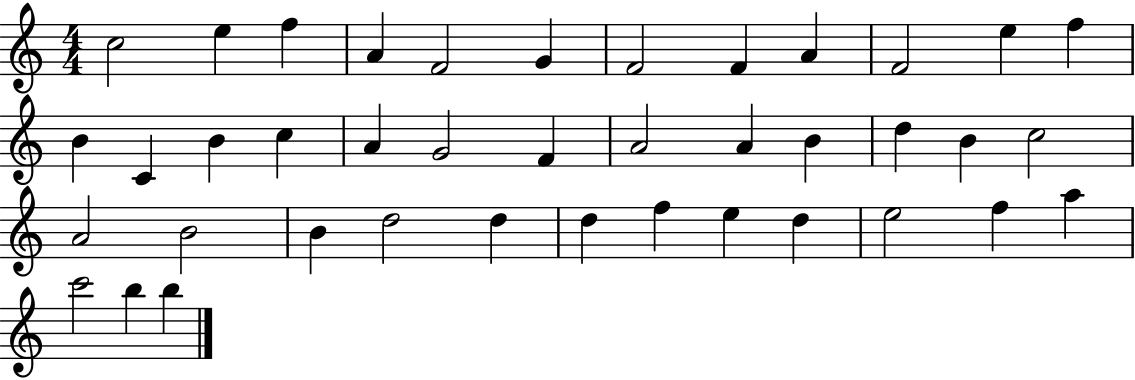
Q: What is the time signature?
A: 4/4